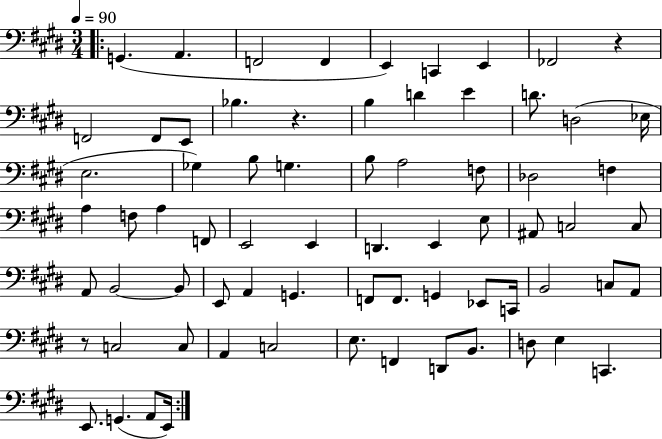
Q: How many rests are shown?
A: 3